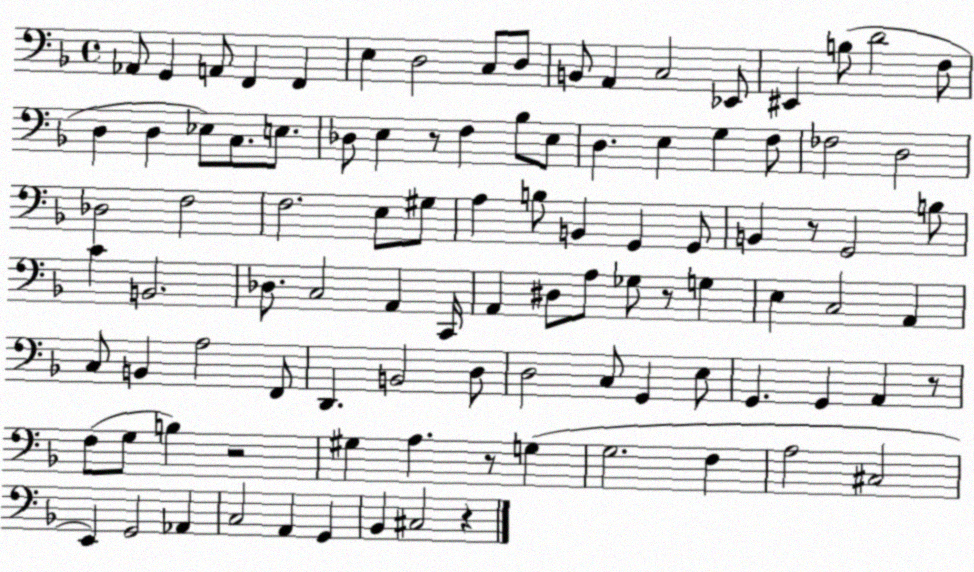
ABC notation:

X:1
T:
M:C
L:1/8
K:F clef=bass
_A,, G,,2 =A,, F,,2 F,,2 | E,2 D,4 C, D, | =B,, A,,2 C,4 _E,, | ^E,,2 (=B, D4 F, |
D,2 D,2 _E,) C,3/2 =E,3/2 | _D, E,2 z F,2 B, E, | D,3 E,2 G,2 F, | _F,4 D,4 |
_D,4 F,4 | F,6 E, ^G, | A,2 =B, =B,,2 G,,2 G,, | =B,,2 z G,,4 =B, |
C2 =B,,6 | _D,3/2 C,4 A,,2 C,,/2 | A,,2 ^D, A, _G, z =G,2 | E,2 C,4 A,,2 |
C, =B,,2 A,4 F,, | D,,3 =B,,4 D, | D,4 C, G,,2 E, | G,,3 G,,2 A,,2 z |
(F, G, =B,2) z4 | ^G,2 A,3 z (=G,2 | G,6 F,2 | A,4 ^C,4 |
E,,2) G,,4 _A,,2 | C,4 A,,2 G,,2 | B,,2 ^C,4 z2 |]